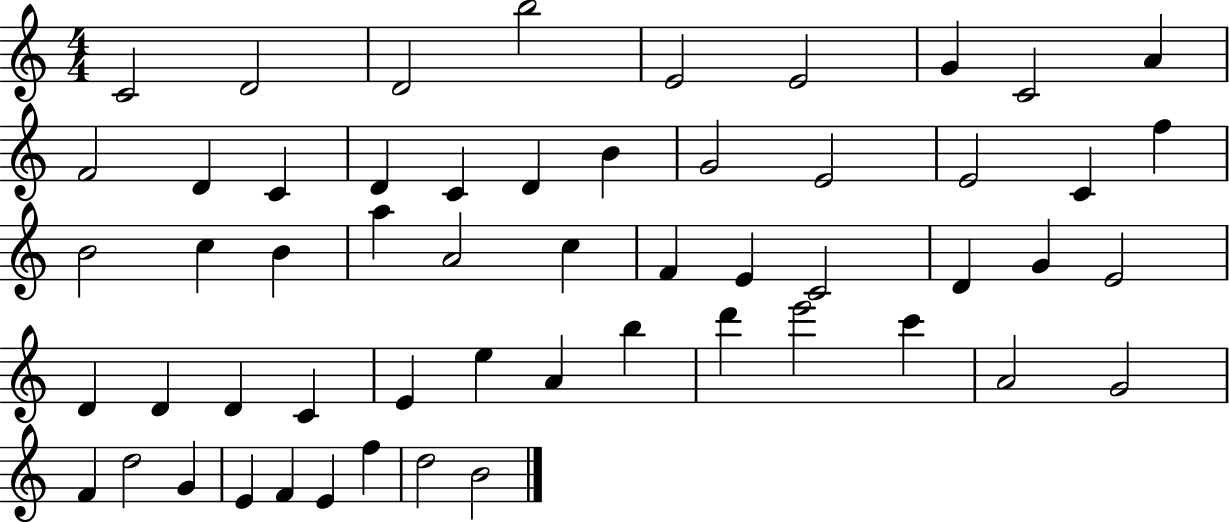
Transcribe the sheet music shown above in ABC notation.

X:1
T:
M:4/4
L:1/8
K:C
C4 D4 | D4 b4 | E4 E4 | G2 C4 A2 |
F4 D2 C2 | D2 C2 D2 B2 | G4 E4 | E4 C2 f2 |
B4 c2 B2 | a2 A4 c2 | F2 E2 C4 | D2 G2 E4 |
D2 D2 D2 C2 | E2 e2 A2 b2 | d'2 e'4 c'2 | A4 G4 |
F2 d4 G2 | E2 F2 E2 f2 | d4 B4 |]